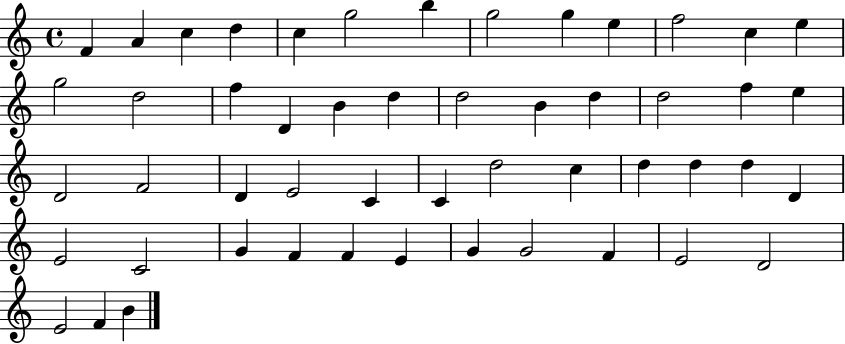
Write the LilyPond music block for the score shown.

{
  \clef treble
  \time 4/4
  \defaultTimeSignature
  \key c \major
  f'4 a'4 c''4 d''4 | c''4 g''2 b''4 | g''2 g''4 e''4 | f''2 c''4 e''4 | \break g''2 d''2 | f''4 d'4 b'4 d''4 | d''2 b'4 d''4 | d''2 f''4 e''4 | \break d'2 f'2 | d'4 e'2 c'4 | c'4 d''2 c''4 | d''4 d''4 d''4 d'4 | \break e'2 c'2 | g'4 f'4 f'4 e'4 | g'4 g'2 f'4 | e'2 d'2 | \break e'2 f'4 b'4 | \bar "|."
}